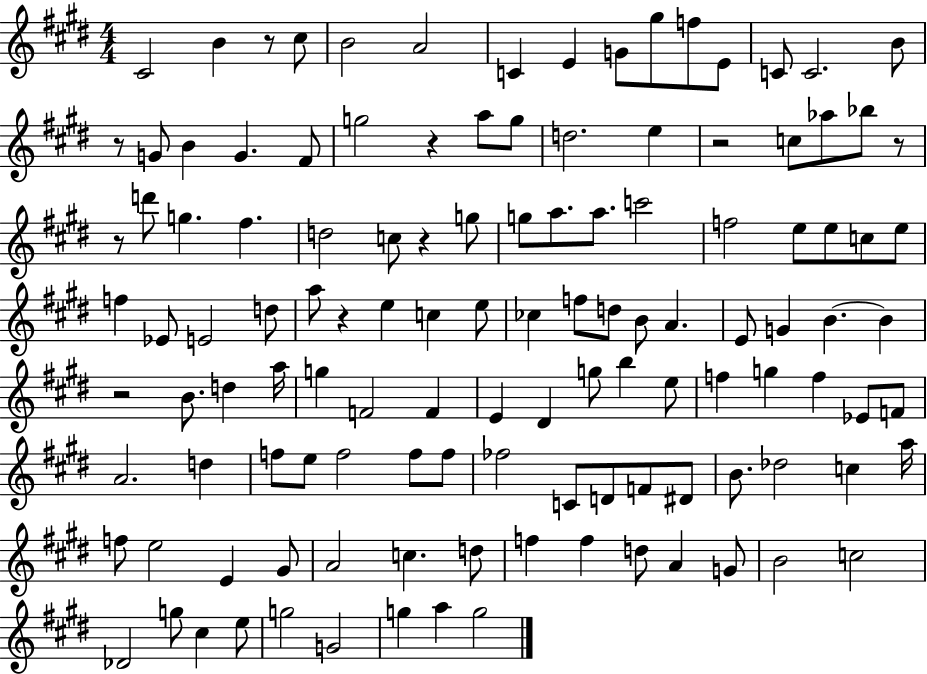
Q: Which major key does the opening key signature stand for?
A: E major